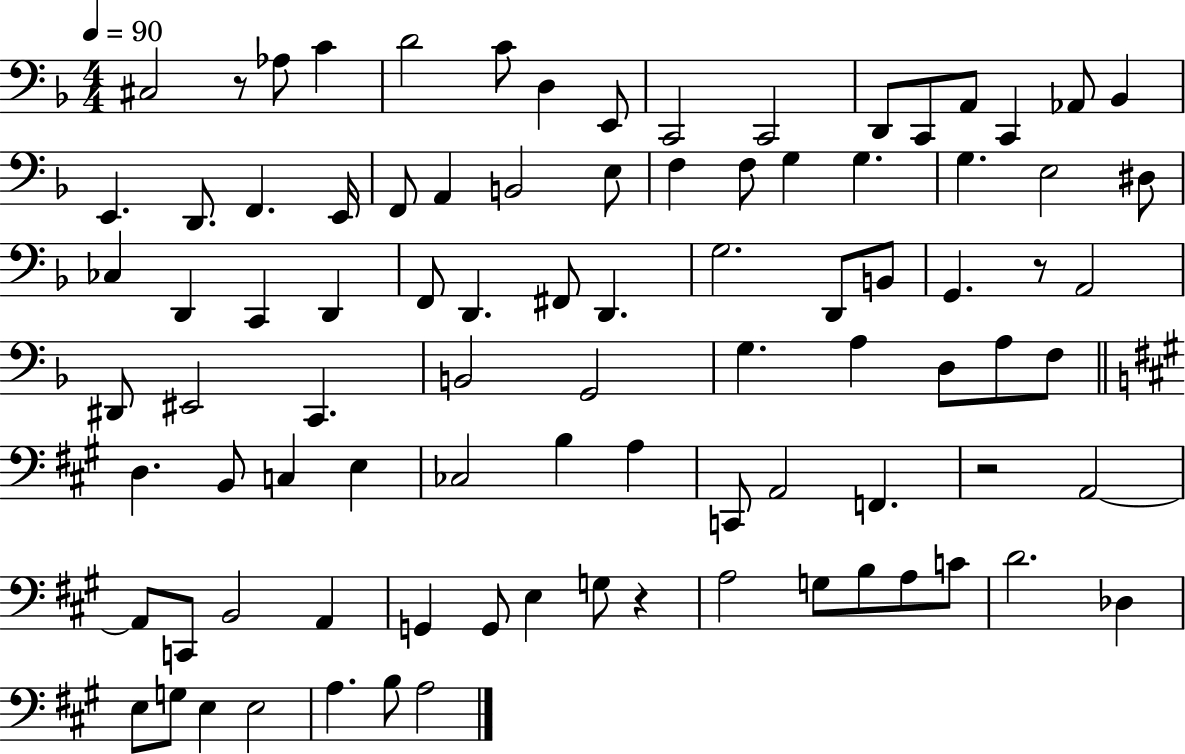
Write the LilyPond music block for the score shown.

{
  \clef bass
  \numericTimeSignature
  \time 4/4
  \key f \major
  \tempo 4 = 90
  cis2 r8 aes8 c'4 | d'2 c'8 d4 e,8 | c,2 c,2 | d,8 c,8 a,8 c,4 aes,8 bes,4 | \break e,4. d,8. f,4. e,16 | f,8 a,4 b,2 e8 | f4 f8 g4 g4. | g4. e2 dis8 | \break ces4 d,4 c,4 d,4 | f,8 d,4. fis,8 d,4. | g2. d,8 b,8 | g,4. r8 a,2 | \break dis,8 eis,2 c,4. | b,2 g,2 | g4. a4 d8 a8 f8 | \bar "||" \break \key a \major d4. b,8 c4 e4 | ces2 b4 a4 | c,8 a,2 f,4. | r2 a,2~ | \break a,8 c,8 b,2 a,4 | g,4 g,8 e4 g8 r4 | a2 g8 b8 a8 c'8 | d'2. des4 | \break e8 g8 e4 e2 | a4. b8 a2 | \bar "|."
}